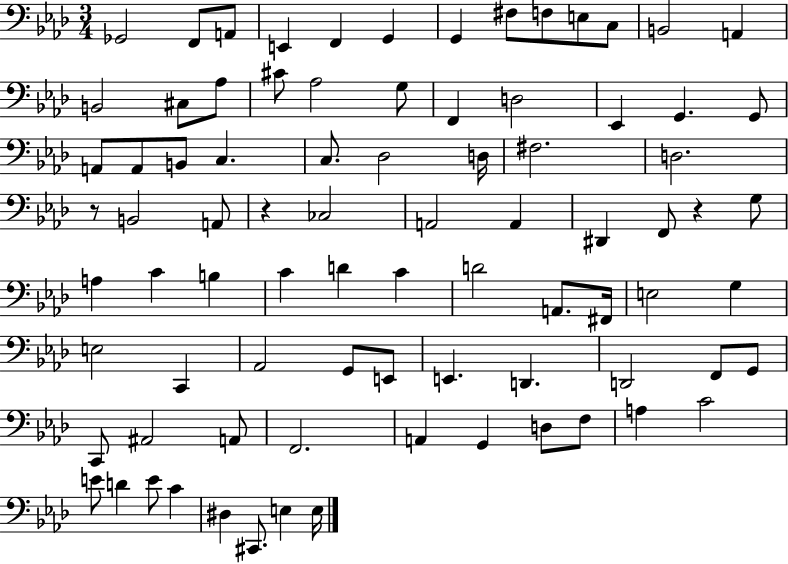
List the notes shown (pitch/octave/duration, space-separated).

Gb2/h F2/e A2/e E2/q F2/q G2/q G2/q F#3/e F3/e E3/e C3/e B2/h A2/q B2/h C#3/e Ab3/e C#4/e Ab3/h G3/e F2/q D3/h Eb2/q G2/q. G2/e A2/e A2/e B2/e C3/q. C3/e. Db3/h D3/s F#3/h. D3/h. R/e B2/h A2/e R/q Cb3/h A2/h A2/q D#2/q F2/e R/q G3/e A3/q C4/q B3/q C4/q D4/q C4/q D4/h A2/e. F#2/s E3/h G3/q E3/h C2/q Ab2/h G2/e E2/e E2/q. D2/q. D2/h F2/e G2/e C2/e A#2/h A2/e F2/h. A2/q G2/q D3/e F3/e A3/q C4/h E4/e D4/q E4/e C4/q D#3/q C#2/e. E3/q E3/s